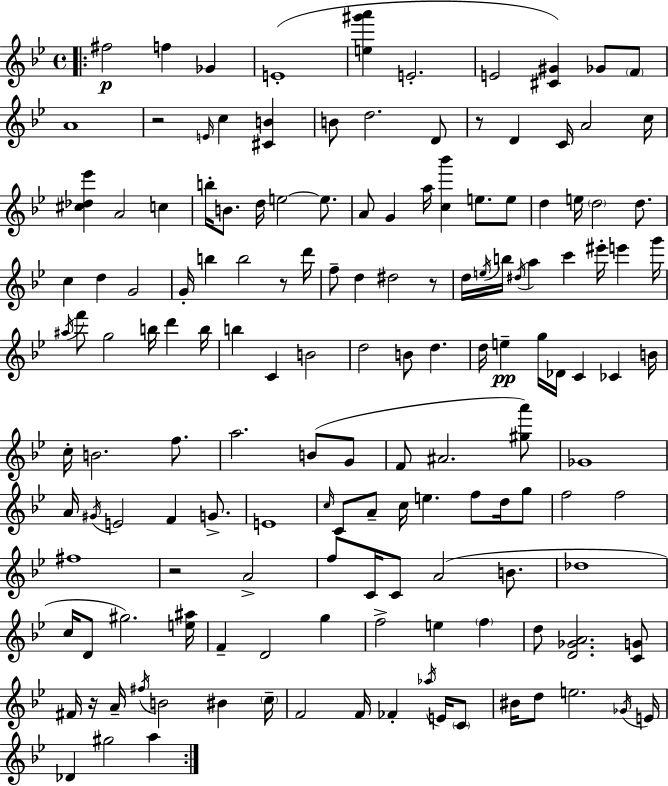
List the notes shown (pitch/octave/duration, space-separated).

F#5/h F5/q Gb4/q E4/w [E5,G#6,A6]/q E4/h. E4/h [C#4,G#4]/q Gb4/e F4/e A4/w R/h {E4/s} C5/q [C#4,B4]/q B4/e D5/h. D4/e R/e D4/q C4/s A4/h C5/s [C#5,Db5,Eb6]/q A4/h C5/q B5/s B4/e. D5/s E5/h E5/e. A4/e G4/q A5/s [C5,Bb6]/q E5/e. E5/e D5/q E5/s D5/h D5/e. C5/q D5/q G4/h G4/s B5/q B5/h R/e D6/s F5/e D5/q D#5/h R/e D5/s {E5/s} B5/s {D#5/s} A5/q C6/q E#6/s E6/q G6/s {A#5/s} F6/e G5/h B5/s D6/q B5/s B5/q C4/q B4/h D5/h B4/e D5/q. D5/s E5/q G5/s Db4/s C4/q Cb4/q B4/s C5/s B4/h. F5/e. A5/h. B4/e G4/e F4/e A#4/h. [G#5,A6]/e Gb4/w A4/s {G#4/s} E4/h F4/q G4/e. E4/w {C5/s} C4/e A4/e C5/s E5/q. F5/e D5/s G5/e F5/h F5/h F#5/w R/h A4/h F5/e C4/s C4/e A4/h B4/e. Db5/w C5/s D4/e G#5/h. [E5,A#5]/s F4/q D4/h G5/q F5/h E5/q F5/q D5/e [D4,Gb4,A4]/h. [C4,G4]/e F#4/s R/s A4/s {F#5/s} B4/h B#4/q C5/s F4/h F4/s Fb4/q {Ab5/s} E4/s C4/e B#4/s D5/e E5/h. {Gb4/s} E4/s Db4/q G#5/h A5/q